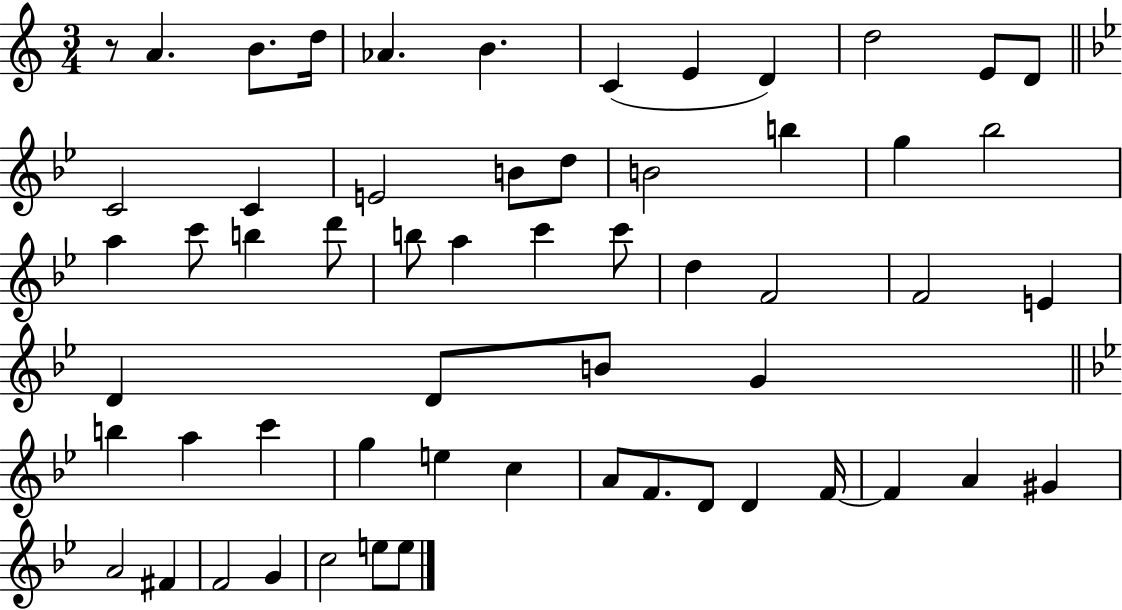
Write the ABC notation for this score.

X:1
T:
M:3/4
L:1/8
K:C
z A3 B3/2 d/2 | _A3 B3 | (C2 E2 D2) | d4 E D ||
K:Bb
C4 C2 | =E4 =B d | =B4 =b2 | g2 b4 |
a2 c' =b2 d' | =b a2 c'2 c' | d2 F4 | F4 =E2 |
D2 D =B G2 ||
K:Bb
=b2 a2 c'2 | g2 =e2 c2 | A F3/2 D D2 F/2- | F2 A2 ^G2 |
A4 ^F2 | F4 G2 | c4 =e =e |]